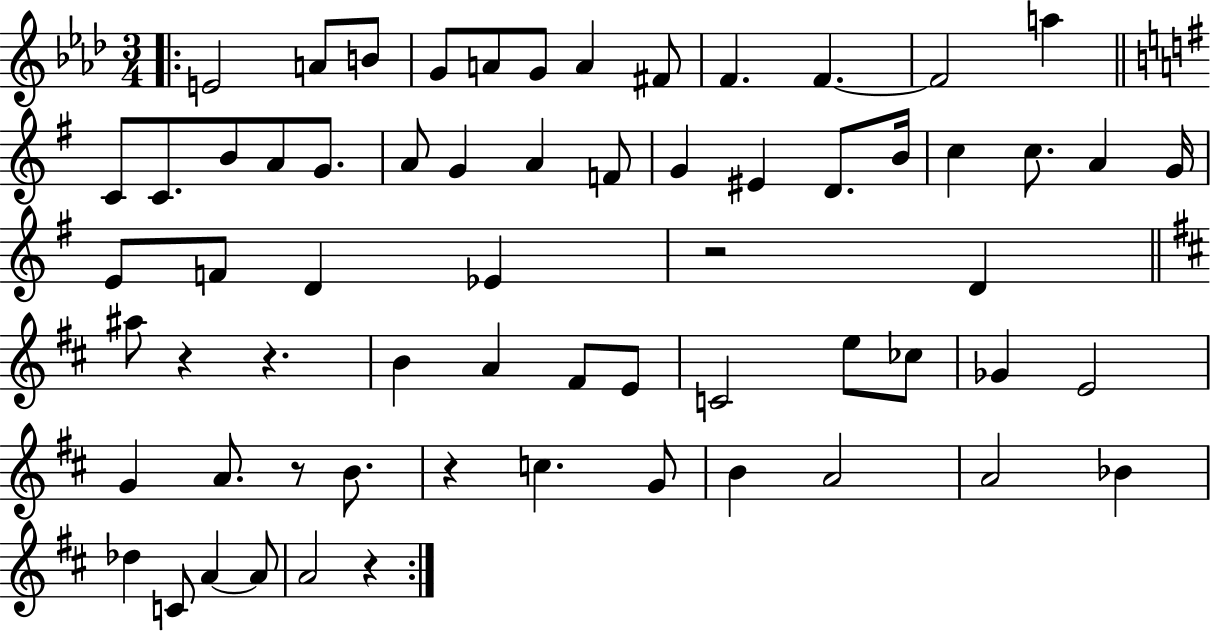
{
  \clef treble
  \numericTimeSignature
  \time 3/4
  \key aes \major
  \repeat volta 2 { \bar ".|:" e'2 a'8 b'8 | g'8 a'8 g'8 a'4 fis'8 | f'4. f'4.~ | f'2 a''4 | \break \bar "||" \break \key g \major c'8 c'8. b'8 a'8 g'8. | a'8 g'4 a'4 f'8 | g'4 eis'4 d'8. b'16 | c''4 c''8. a'4 g'16 | \break e'8 f'8 d'4 ees'4 | r2 d'4 | \bar "||" \break \key d \major ais''8 r4 r4. | b'4 a'4 fis'8 e'8 | c'2 e''8 ces''8 | ges'4 e'2 | \break g'4 a'8. r8 b'8. | r4 c''4. g'8 | b'4 a'2 | a'2 bes'4 | \break des''4 c'8 a'4~ a'8 | a'2 r4 | }
}